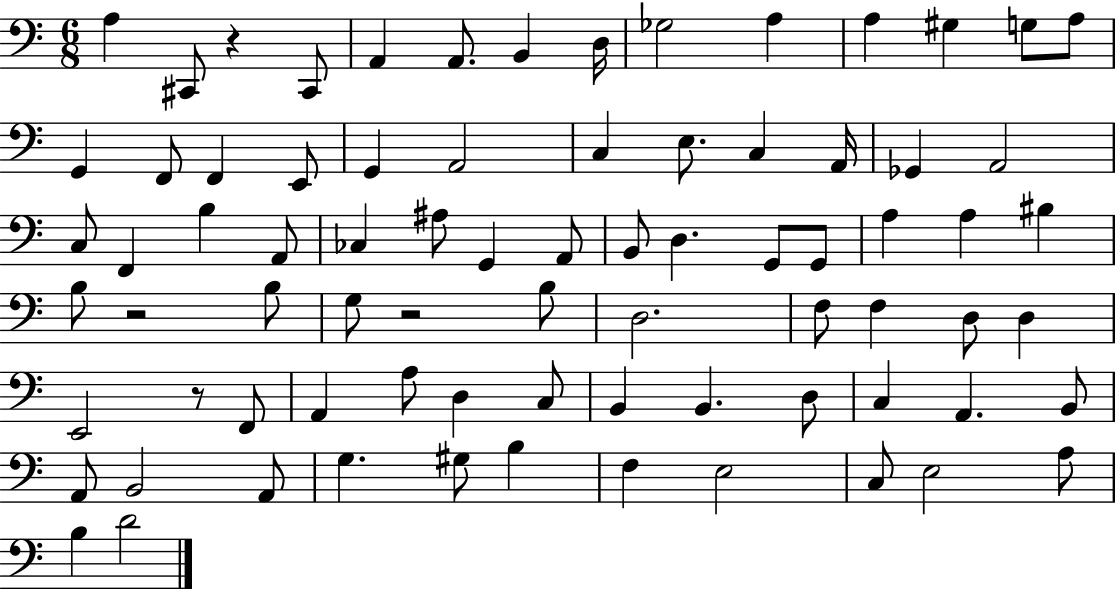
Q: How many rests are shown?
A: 4